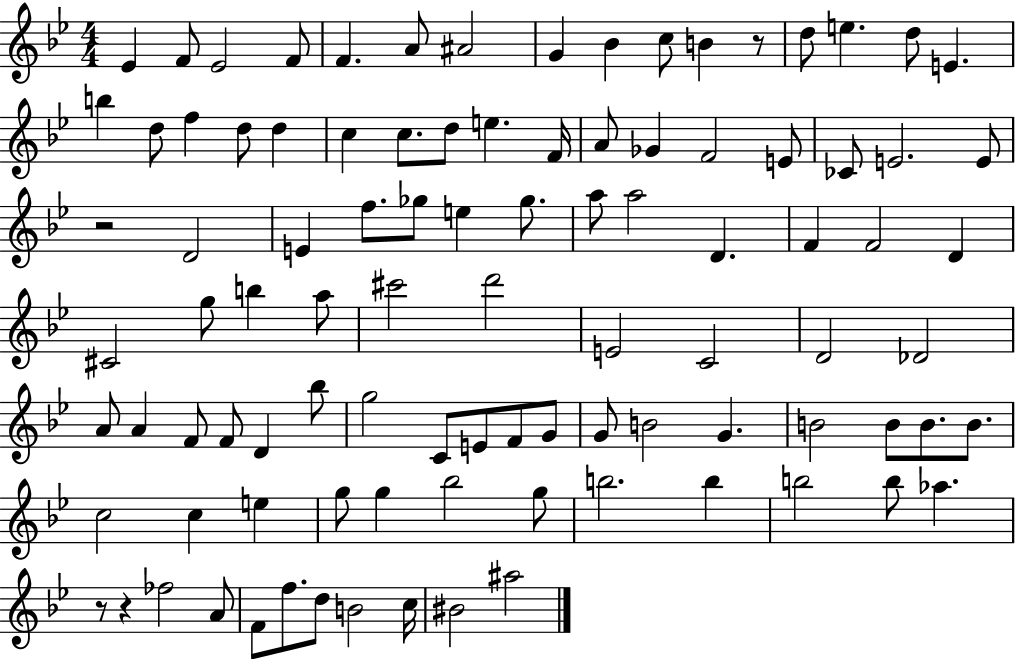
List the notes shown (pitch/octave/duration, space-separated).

Eb4/q F4/e Eb4/h F4/e F4/q. A4/e A#4/h G4/q Bb4/q C5/e B4/q R/e D5/e E5/q. D5/e E4/q. B5/q D5/e F5/q D5/e D5/q C5/q C5/e. D5/e E5/q. F4/s A4/e Gb4/q F4/h E4/e Cb4/e E4/h. E4/e R/h D4/h E4/q F5/e. Gb5/e E5/q Gb5/e. A5/e A5/h D4/q. F4/q F4/h D4/q C#4/h G5/e B5/q A5/e C#6/h D6/h E4/h C4/h D4/h Db4/h A4/e A4/q F4/e F4/e D4/q Bb5/e G5/h C4/e E4/e F4/e G4/e G4/e B4/h G4/q. B4/h B4/e B4/e. B4/e. C5/h C5/q E5/q G5/e G5/q Bb5/h G5/e B5/h. B5/q B5/h B5/e Ab5/q. R/e R/q Fb5/h A4/e F4/e F5/e. D5/e B4/h C5/s B#4/h A#5/h